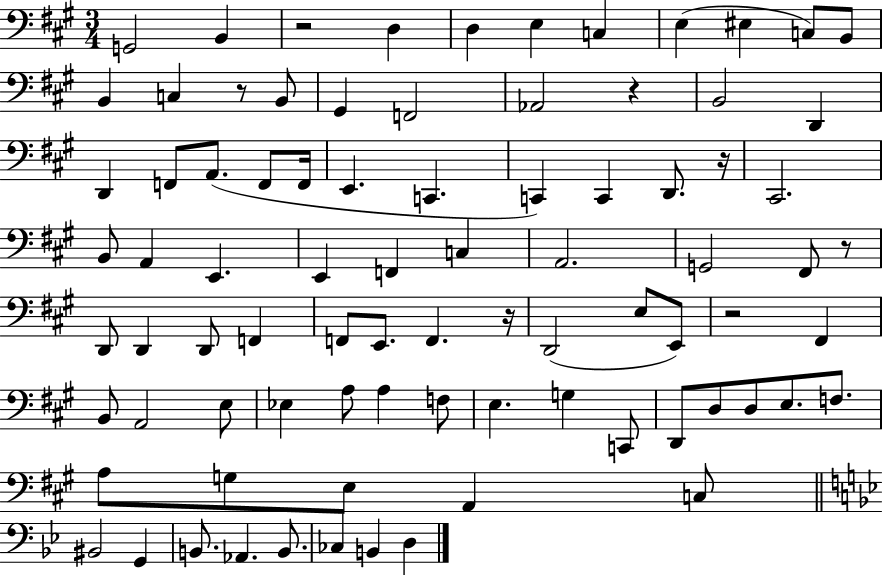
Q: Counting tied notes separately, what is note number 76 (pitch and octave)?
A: B2